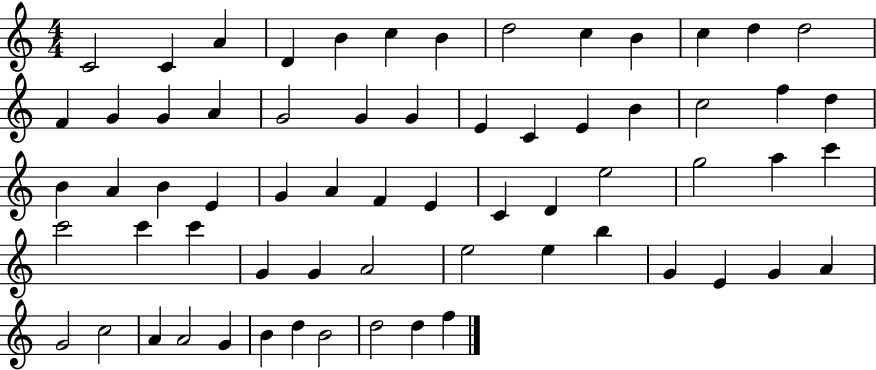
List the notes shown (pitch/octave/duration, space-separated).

C4/h C4/q A4/q D4/q B4/q C5/q B4/q D5/h C5/q B4/q C5/q D5/q D5/h F4/q G4/q G4/q A4/q G4/h G4/q G4/q E4/q C4/q E4/q B4/q C5/h F5/q D5/q B4/q A4/q B4/q E4/q G4/q A4/q F4/q E4/q C4/q D4/q E5/h G5/h A5/q C6/q C6/h C6/q C6/q G4/q G4/q A4/h E5/h E5/q B5/q G4/q E4/q G4/q A4/q G4/h C5/h A4/q A4/h G4/q B4/q D5/q B4/h D5/h D5/q F5/q